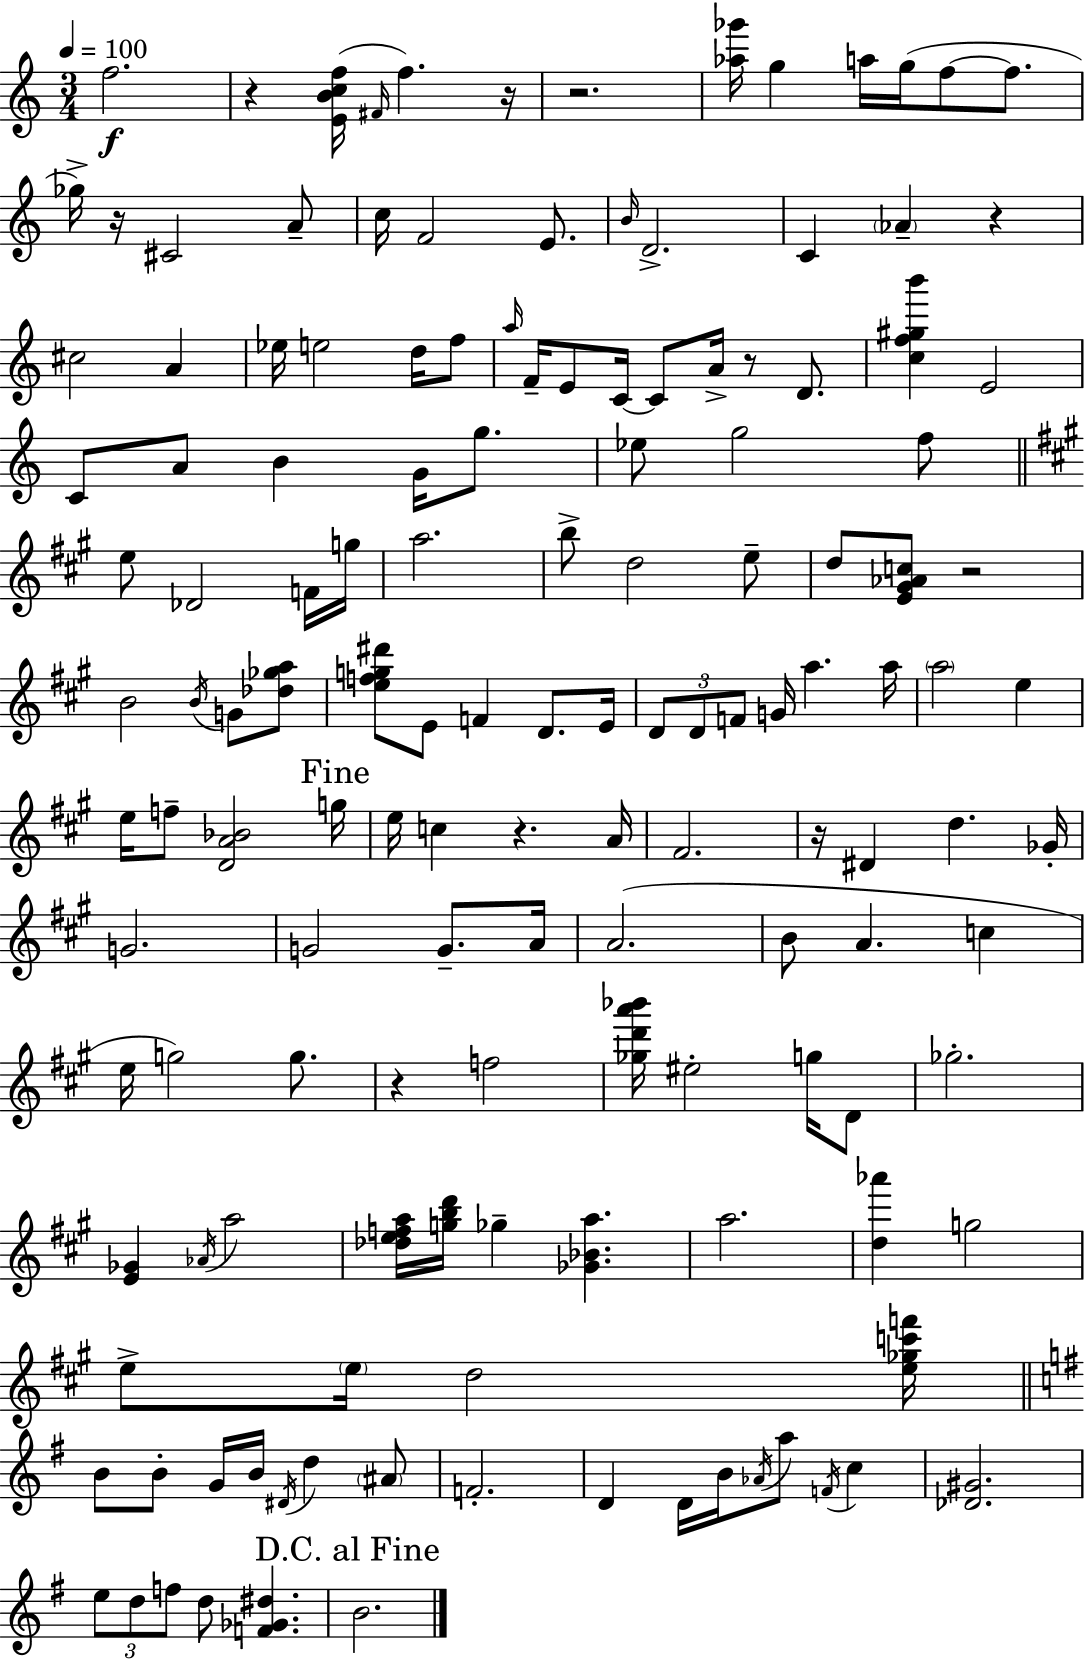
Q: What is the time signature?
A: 3/4